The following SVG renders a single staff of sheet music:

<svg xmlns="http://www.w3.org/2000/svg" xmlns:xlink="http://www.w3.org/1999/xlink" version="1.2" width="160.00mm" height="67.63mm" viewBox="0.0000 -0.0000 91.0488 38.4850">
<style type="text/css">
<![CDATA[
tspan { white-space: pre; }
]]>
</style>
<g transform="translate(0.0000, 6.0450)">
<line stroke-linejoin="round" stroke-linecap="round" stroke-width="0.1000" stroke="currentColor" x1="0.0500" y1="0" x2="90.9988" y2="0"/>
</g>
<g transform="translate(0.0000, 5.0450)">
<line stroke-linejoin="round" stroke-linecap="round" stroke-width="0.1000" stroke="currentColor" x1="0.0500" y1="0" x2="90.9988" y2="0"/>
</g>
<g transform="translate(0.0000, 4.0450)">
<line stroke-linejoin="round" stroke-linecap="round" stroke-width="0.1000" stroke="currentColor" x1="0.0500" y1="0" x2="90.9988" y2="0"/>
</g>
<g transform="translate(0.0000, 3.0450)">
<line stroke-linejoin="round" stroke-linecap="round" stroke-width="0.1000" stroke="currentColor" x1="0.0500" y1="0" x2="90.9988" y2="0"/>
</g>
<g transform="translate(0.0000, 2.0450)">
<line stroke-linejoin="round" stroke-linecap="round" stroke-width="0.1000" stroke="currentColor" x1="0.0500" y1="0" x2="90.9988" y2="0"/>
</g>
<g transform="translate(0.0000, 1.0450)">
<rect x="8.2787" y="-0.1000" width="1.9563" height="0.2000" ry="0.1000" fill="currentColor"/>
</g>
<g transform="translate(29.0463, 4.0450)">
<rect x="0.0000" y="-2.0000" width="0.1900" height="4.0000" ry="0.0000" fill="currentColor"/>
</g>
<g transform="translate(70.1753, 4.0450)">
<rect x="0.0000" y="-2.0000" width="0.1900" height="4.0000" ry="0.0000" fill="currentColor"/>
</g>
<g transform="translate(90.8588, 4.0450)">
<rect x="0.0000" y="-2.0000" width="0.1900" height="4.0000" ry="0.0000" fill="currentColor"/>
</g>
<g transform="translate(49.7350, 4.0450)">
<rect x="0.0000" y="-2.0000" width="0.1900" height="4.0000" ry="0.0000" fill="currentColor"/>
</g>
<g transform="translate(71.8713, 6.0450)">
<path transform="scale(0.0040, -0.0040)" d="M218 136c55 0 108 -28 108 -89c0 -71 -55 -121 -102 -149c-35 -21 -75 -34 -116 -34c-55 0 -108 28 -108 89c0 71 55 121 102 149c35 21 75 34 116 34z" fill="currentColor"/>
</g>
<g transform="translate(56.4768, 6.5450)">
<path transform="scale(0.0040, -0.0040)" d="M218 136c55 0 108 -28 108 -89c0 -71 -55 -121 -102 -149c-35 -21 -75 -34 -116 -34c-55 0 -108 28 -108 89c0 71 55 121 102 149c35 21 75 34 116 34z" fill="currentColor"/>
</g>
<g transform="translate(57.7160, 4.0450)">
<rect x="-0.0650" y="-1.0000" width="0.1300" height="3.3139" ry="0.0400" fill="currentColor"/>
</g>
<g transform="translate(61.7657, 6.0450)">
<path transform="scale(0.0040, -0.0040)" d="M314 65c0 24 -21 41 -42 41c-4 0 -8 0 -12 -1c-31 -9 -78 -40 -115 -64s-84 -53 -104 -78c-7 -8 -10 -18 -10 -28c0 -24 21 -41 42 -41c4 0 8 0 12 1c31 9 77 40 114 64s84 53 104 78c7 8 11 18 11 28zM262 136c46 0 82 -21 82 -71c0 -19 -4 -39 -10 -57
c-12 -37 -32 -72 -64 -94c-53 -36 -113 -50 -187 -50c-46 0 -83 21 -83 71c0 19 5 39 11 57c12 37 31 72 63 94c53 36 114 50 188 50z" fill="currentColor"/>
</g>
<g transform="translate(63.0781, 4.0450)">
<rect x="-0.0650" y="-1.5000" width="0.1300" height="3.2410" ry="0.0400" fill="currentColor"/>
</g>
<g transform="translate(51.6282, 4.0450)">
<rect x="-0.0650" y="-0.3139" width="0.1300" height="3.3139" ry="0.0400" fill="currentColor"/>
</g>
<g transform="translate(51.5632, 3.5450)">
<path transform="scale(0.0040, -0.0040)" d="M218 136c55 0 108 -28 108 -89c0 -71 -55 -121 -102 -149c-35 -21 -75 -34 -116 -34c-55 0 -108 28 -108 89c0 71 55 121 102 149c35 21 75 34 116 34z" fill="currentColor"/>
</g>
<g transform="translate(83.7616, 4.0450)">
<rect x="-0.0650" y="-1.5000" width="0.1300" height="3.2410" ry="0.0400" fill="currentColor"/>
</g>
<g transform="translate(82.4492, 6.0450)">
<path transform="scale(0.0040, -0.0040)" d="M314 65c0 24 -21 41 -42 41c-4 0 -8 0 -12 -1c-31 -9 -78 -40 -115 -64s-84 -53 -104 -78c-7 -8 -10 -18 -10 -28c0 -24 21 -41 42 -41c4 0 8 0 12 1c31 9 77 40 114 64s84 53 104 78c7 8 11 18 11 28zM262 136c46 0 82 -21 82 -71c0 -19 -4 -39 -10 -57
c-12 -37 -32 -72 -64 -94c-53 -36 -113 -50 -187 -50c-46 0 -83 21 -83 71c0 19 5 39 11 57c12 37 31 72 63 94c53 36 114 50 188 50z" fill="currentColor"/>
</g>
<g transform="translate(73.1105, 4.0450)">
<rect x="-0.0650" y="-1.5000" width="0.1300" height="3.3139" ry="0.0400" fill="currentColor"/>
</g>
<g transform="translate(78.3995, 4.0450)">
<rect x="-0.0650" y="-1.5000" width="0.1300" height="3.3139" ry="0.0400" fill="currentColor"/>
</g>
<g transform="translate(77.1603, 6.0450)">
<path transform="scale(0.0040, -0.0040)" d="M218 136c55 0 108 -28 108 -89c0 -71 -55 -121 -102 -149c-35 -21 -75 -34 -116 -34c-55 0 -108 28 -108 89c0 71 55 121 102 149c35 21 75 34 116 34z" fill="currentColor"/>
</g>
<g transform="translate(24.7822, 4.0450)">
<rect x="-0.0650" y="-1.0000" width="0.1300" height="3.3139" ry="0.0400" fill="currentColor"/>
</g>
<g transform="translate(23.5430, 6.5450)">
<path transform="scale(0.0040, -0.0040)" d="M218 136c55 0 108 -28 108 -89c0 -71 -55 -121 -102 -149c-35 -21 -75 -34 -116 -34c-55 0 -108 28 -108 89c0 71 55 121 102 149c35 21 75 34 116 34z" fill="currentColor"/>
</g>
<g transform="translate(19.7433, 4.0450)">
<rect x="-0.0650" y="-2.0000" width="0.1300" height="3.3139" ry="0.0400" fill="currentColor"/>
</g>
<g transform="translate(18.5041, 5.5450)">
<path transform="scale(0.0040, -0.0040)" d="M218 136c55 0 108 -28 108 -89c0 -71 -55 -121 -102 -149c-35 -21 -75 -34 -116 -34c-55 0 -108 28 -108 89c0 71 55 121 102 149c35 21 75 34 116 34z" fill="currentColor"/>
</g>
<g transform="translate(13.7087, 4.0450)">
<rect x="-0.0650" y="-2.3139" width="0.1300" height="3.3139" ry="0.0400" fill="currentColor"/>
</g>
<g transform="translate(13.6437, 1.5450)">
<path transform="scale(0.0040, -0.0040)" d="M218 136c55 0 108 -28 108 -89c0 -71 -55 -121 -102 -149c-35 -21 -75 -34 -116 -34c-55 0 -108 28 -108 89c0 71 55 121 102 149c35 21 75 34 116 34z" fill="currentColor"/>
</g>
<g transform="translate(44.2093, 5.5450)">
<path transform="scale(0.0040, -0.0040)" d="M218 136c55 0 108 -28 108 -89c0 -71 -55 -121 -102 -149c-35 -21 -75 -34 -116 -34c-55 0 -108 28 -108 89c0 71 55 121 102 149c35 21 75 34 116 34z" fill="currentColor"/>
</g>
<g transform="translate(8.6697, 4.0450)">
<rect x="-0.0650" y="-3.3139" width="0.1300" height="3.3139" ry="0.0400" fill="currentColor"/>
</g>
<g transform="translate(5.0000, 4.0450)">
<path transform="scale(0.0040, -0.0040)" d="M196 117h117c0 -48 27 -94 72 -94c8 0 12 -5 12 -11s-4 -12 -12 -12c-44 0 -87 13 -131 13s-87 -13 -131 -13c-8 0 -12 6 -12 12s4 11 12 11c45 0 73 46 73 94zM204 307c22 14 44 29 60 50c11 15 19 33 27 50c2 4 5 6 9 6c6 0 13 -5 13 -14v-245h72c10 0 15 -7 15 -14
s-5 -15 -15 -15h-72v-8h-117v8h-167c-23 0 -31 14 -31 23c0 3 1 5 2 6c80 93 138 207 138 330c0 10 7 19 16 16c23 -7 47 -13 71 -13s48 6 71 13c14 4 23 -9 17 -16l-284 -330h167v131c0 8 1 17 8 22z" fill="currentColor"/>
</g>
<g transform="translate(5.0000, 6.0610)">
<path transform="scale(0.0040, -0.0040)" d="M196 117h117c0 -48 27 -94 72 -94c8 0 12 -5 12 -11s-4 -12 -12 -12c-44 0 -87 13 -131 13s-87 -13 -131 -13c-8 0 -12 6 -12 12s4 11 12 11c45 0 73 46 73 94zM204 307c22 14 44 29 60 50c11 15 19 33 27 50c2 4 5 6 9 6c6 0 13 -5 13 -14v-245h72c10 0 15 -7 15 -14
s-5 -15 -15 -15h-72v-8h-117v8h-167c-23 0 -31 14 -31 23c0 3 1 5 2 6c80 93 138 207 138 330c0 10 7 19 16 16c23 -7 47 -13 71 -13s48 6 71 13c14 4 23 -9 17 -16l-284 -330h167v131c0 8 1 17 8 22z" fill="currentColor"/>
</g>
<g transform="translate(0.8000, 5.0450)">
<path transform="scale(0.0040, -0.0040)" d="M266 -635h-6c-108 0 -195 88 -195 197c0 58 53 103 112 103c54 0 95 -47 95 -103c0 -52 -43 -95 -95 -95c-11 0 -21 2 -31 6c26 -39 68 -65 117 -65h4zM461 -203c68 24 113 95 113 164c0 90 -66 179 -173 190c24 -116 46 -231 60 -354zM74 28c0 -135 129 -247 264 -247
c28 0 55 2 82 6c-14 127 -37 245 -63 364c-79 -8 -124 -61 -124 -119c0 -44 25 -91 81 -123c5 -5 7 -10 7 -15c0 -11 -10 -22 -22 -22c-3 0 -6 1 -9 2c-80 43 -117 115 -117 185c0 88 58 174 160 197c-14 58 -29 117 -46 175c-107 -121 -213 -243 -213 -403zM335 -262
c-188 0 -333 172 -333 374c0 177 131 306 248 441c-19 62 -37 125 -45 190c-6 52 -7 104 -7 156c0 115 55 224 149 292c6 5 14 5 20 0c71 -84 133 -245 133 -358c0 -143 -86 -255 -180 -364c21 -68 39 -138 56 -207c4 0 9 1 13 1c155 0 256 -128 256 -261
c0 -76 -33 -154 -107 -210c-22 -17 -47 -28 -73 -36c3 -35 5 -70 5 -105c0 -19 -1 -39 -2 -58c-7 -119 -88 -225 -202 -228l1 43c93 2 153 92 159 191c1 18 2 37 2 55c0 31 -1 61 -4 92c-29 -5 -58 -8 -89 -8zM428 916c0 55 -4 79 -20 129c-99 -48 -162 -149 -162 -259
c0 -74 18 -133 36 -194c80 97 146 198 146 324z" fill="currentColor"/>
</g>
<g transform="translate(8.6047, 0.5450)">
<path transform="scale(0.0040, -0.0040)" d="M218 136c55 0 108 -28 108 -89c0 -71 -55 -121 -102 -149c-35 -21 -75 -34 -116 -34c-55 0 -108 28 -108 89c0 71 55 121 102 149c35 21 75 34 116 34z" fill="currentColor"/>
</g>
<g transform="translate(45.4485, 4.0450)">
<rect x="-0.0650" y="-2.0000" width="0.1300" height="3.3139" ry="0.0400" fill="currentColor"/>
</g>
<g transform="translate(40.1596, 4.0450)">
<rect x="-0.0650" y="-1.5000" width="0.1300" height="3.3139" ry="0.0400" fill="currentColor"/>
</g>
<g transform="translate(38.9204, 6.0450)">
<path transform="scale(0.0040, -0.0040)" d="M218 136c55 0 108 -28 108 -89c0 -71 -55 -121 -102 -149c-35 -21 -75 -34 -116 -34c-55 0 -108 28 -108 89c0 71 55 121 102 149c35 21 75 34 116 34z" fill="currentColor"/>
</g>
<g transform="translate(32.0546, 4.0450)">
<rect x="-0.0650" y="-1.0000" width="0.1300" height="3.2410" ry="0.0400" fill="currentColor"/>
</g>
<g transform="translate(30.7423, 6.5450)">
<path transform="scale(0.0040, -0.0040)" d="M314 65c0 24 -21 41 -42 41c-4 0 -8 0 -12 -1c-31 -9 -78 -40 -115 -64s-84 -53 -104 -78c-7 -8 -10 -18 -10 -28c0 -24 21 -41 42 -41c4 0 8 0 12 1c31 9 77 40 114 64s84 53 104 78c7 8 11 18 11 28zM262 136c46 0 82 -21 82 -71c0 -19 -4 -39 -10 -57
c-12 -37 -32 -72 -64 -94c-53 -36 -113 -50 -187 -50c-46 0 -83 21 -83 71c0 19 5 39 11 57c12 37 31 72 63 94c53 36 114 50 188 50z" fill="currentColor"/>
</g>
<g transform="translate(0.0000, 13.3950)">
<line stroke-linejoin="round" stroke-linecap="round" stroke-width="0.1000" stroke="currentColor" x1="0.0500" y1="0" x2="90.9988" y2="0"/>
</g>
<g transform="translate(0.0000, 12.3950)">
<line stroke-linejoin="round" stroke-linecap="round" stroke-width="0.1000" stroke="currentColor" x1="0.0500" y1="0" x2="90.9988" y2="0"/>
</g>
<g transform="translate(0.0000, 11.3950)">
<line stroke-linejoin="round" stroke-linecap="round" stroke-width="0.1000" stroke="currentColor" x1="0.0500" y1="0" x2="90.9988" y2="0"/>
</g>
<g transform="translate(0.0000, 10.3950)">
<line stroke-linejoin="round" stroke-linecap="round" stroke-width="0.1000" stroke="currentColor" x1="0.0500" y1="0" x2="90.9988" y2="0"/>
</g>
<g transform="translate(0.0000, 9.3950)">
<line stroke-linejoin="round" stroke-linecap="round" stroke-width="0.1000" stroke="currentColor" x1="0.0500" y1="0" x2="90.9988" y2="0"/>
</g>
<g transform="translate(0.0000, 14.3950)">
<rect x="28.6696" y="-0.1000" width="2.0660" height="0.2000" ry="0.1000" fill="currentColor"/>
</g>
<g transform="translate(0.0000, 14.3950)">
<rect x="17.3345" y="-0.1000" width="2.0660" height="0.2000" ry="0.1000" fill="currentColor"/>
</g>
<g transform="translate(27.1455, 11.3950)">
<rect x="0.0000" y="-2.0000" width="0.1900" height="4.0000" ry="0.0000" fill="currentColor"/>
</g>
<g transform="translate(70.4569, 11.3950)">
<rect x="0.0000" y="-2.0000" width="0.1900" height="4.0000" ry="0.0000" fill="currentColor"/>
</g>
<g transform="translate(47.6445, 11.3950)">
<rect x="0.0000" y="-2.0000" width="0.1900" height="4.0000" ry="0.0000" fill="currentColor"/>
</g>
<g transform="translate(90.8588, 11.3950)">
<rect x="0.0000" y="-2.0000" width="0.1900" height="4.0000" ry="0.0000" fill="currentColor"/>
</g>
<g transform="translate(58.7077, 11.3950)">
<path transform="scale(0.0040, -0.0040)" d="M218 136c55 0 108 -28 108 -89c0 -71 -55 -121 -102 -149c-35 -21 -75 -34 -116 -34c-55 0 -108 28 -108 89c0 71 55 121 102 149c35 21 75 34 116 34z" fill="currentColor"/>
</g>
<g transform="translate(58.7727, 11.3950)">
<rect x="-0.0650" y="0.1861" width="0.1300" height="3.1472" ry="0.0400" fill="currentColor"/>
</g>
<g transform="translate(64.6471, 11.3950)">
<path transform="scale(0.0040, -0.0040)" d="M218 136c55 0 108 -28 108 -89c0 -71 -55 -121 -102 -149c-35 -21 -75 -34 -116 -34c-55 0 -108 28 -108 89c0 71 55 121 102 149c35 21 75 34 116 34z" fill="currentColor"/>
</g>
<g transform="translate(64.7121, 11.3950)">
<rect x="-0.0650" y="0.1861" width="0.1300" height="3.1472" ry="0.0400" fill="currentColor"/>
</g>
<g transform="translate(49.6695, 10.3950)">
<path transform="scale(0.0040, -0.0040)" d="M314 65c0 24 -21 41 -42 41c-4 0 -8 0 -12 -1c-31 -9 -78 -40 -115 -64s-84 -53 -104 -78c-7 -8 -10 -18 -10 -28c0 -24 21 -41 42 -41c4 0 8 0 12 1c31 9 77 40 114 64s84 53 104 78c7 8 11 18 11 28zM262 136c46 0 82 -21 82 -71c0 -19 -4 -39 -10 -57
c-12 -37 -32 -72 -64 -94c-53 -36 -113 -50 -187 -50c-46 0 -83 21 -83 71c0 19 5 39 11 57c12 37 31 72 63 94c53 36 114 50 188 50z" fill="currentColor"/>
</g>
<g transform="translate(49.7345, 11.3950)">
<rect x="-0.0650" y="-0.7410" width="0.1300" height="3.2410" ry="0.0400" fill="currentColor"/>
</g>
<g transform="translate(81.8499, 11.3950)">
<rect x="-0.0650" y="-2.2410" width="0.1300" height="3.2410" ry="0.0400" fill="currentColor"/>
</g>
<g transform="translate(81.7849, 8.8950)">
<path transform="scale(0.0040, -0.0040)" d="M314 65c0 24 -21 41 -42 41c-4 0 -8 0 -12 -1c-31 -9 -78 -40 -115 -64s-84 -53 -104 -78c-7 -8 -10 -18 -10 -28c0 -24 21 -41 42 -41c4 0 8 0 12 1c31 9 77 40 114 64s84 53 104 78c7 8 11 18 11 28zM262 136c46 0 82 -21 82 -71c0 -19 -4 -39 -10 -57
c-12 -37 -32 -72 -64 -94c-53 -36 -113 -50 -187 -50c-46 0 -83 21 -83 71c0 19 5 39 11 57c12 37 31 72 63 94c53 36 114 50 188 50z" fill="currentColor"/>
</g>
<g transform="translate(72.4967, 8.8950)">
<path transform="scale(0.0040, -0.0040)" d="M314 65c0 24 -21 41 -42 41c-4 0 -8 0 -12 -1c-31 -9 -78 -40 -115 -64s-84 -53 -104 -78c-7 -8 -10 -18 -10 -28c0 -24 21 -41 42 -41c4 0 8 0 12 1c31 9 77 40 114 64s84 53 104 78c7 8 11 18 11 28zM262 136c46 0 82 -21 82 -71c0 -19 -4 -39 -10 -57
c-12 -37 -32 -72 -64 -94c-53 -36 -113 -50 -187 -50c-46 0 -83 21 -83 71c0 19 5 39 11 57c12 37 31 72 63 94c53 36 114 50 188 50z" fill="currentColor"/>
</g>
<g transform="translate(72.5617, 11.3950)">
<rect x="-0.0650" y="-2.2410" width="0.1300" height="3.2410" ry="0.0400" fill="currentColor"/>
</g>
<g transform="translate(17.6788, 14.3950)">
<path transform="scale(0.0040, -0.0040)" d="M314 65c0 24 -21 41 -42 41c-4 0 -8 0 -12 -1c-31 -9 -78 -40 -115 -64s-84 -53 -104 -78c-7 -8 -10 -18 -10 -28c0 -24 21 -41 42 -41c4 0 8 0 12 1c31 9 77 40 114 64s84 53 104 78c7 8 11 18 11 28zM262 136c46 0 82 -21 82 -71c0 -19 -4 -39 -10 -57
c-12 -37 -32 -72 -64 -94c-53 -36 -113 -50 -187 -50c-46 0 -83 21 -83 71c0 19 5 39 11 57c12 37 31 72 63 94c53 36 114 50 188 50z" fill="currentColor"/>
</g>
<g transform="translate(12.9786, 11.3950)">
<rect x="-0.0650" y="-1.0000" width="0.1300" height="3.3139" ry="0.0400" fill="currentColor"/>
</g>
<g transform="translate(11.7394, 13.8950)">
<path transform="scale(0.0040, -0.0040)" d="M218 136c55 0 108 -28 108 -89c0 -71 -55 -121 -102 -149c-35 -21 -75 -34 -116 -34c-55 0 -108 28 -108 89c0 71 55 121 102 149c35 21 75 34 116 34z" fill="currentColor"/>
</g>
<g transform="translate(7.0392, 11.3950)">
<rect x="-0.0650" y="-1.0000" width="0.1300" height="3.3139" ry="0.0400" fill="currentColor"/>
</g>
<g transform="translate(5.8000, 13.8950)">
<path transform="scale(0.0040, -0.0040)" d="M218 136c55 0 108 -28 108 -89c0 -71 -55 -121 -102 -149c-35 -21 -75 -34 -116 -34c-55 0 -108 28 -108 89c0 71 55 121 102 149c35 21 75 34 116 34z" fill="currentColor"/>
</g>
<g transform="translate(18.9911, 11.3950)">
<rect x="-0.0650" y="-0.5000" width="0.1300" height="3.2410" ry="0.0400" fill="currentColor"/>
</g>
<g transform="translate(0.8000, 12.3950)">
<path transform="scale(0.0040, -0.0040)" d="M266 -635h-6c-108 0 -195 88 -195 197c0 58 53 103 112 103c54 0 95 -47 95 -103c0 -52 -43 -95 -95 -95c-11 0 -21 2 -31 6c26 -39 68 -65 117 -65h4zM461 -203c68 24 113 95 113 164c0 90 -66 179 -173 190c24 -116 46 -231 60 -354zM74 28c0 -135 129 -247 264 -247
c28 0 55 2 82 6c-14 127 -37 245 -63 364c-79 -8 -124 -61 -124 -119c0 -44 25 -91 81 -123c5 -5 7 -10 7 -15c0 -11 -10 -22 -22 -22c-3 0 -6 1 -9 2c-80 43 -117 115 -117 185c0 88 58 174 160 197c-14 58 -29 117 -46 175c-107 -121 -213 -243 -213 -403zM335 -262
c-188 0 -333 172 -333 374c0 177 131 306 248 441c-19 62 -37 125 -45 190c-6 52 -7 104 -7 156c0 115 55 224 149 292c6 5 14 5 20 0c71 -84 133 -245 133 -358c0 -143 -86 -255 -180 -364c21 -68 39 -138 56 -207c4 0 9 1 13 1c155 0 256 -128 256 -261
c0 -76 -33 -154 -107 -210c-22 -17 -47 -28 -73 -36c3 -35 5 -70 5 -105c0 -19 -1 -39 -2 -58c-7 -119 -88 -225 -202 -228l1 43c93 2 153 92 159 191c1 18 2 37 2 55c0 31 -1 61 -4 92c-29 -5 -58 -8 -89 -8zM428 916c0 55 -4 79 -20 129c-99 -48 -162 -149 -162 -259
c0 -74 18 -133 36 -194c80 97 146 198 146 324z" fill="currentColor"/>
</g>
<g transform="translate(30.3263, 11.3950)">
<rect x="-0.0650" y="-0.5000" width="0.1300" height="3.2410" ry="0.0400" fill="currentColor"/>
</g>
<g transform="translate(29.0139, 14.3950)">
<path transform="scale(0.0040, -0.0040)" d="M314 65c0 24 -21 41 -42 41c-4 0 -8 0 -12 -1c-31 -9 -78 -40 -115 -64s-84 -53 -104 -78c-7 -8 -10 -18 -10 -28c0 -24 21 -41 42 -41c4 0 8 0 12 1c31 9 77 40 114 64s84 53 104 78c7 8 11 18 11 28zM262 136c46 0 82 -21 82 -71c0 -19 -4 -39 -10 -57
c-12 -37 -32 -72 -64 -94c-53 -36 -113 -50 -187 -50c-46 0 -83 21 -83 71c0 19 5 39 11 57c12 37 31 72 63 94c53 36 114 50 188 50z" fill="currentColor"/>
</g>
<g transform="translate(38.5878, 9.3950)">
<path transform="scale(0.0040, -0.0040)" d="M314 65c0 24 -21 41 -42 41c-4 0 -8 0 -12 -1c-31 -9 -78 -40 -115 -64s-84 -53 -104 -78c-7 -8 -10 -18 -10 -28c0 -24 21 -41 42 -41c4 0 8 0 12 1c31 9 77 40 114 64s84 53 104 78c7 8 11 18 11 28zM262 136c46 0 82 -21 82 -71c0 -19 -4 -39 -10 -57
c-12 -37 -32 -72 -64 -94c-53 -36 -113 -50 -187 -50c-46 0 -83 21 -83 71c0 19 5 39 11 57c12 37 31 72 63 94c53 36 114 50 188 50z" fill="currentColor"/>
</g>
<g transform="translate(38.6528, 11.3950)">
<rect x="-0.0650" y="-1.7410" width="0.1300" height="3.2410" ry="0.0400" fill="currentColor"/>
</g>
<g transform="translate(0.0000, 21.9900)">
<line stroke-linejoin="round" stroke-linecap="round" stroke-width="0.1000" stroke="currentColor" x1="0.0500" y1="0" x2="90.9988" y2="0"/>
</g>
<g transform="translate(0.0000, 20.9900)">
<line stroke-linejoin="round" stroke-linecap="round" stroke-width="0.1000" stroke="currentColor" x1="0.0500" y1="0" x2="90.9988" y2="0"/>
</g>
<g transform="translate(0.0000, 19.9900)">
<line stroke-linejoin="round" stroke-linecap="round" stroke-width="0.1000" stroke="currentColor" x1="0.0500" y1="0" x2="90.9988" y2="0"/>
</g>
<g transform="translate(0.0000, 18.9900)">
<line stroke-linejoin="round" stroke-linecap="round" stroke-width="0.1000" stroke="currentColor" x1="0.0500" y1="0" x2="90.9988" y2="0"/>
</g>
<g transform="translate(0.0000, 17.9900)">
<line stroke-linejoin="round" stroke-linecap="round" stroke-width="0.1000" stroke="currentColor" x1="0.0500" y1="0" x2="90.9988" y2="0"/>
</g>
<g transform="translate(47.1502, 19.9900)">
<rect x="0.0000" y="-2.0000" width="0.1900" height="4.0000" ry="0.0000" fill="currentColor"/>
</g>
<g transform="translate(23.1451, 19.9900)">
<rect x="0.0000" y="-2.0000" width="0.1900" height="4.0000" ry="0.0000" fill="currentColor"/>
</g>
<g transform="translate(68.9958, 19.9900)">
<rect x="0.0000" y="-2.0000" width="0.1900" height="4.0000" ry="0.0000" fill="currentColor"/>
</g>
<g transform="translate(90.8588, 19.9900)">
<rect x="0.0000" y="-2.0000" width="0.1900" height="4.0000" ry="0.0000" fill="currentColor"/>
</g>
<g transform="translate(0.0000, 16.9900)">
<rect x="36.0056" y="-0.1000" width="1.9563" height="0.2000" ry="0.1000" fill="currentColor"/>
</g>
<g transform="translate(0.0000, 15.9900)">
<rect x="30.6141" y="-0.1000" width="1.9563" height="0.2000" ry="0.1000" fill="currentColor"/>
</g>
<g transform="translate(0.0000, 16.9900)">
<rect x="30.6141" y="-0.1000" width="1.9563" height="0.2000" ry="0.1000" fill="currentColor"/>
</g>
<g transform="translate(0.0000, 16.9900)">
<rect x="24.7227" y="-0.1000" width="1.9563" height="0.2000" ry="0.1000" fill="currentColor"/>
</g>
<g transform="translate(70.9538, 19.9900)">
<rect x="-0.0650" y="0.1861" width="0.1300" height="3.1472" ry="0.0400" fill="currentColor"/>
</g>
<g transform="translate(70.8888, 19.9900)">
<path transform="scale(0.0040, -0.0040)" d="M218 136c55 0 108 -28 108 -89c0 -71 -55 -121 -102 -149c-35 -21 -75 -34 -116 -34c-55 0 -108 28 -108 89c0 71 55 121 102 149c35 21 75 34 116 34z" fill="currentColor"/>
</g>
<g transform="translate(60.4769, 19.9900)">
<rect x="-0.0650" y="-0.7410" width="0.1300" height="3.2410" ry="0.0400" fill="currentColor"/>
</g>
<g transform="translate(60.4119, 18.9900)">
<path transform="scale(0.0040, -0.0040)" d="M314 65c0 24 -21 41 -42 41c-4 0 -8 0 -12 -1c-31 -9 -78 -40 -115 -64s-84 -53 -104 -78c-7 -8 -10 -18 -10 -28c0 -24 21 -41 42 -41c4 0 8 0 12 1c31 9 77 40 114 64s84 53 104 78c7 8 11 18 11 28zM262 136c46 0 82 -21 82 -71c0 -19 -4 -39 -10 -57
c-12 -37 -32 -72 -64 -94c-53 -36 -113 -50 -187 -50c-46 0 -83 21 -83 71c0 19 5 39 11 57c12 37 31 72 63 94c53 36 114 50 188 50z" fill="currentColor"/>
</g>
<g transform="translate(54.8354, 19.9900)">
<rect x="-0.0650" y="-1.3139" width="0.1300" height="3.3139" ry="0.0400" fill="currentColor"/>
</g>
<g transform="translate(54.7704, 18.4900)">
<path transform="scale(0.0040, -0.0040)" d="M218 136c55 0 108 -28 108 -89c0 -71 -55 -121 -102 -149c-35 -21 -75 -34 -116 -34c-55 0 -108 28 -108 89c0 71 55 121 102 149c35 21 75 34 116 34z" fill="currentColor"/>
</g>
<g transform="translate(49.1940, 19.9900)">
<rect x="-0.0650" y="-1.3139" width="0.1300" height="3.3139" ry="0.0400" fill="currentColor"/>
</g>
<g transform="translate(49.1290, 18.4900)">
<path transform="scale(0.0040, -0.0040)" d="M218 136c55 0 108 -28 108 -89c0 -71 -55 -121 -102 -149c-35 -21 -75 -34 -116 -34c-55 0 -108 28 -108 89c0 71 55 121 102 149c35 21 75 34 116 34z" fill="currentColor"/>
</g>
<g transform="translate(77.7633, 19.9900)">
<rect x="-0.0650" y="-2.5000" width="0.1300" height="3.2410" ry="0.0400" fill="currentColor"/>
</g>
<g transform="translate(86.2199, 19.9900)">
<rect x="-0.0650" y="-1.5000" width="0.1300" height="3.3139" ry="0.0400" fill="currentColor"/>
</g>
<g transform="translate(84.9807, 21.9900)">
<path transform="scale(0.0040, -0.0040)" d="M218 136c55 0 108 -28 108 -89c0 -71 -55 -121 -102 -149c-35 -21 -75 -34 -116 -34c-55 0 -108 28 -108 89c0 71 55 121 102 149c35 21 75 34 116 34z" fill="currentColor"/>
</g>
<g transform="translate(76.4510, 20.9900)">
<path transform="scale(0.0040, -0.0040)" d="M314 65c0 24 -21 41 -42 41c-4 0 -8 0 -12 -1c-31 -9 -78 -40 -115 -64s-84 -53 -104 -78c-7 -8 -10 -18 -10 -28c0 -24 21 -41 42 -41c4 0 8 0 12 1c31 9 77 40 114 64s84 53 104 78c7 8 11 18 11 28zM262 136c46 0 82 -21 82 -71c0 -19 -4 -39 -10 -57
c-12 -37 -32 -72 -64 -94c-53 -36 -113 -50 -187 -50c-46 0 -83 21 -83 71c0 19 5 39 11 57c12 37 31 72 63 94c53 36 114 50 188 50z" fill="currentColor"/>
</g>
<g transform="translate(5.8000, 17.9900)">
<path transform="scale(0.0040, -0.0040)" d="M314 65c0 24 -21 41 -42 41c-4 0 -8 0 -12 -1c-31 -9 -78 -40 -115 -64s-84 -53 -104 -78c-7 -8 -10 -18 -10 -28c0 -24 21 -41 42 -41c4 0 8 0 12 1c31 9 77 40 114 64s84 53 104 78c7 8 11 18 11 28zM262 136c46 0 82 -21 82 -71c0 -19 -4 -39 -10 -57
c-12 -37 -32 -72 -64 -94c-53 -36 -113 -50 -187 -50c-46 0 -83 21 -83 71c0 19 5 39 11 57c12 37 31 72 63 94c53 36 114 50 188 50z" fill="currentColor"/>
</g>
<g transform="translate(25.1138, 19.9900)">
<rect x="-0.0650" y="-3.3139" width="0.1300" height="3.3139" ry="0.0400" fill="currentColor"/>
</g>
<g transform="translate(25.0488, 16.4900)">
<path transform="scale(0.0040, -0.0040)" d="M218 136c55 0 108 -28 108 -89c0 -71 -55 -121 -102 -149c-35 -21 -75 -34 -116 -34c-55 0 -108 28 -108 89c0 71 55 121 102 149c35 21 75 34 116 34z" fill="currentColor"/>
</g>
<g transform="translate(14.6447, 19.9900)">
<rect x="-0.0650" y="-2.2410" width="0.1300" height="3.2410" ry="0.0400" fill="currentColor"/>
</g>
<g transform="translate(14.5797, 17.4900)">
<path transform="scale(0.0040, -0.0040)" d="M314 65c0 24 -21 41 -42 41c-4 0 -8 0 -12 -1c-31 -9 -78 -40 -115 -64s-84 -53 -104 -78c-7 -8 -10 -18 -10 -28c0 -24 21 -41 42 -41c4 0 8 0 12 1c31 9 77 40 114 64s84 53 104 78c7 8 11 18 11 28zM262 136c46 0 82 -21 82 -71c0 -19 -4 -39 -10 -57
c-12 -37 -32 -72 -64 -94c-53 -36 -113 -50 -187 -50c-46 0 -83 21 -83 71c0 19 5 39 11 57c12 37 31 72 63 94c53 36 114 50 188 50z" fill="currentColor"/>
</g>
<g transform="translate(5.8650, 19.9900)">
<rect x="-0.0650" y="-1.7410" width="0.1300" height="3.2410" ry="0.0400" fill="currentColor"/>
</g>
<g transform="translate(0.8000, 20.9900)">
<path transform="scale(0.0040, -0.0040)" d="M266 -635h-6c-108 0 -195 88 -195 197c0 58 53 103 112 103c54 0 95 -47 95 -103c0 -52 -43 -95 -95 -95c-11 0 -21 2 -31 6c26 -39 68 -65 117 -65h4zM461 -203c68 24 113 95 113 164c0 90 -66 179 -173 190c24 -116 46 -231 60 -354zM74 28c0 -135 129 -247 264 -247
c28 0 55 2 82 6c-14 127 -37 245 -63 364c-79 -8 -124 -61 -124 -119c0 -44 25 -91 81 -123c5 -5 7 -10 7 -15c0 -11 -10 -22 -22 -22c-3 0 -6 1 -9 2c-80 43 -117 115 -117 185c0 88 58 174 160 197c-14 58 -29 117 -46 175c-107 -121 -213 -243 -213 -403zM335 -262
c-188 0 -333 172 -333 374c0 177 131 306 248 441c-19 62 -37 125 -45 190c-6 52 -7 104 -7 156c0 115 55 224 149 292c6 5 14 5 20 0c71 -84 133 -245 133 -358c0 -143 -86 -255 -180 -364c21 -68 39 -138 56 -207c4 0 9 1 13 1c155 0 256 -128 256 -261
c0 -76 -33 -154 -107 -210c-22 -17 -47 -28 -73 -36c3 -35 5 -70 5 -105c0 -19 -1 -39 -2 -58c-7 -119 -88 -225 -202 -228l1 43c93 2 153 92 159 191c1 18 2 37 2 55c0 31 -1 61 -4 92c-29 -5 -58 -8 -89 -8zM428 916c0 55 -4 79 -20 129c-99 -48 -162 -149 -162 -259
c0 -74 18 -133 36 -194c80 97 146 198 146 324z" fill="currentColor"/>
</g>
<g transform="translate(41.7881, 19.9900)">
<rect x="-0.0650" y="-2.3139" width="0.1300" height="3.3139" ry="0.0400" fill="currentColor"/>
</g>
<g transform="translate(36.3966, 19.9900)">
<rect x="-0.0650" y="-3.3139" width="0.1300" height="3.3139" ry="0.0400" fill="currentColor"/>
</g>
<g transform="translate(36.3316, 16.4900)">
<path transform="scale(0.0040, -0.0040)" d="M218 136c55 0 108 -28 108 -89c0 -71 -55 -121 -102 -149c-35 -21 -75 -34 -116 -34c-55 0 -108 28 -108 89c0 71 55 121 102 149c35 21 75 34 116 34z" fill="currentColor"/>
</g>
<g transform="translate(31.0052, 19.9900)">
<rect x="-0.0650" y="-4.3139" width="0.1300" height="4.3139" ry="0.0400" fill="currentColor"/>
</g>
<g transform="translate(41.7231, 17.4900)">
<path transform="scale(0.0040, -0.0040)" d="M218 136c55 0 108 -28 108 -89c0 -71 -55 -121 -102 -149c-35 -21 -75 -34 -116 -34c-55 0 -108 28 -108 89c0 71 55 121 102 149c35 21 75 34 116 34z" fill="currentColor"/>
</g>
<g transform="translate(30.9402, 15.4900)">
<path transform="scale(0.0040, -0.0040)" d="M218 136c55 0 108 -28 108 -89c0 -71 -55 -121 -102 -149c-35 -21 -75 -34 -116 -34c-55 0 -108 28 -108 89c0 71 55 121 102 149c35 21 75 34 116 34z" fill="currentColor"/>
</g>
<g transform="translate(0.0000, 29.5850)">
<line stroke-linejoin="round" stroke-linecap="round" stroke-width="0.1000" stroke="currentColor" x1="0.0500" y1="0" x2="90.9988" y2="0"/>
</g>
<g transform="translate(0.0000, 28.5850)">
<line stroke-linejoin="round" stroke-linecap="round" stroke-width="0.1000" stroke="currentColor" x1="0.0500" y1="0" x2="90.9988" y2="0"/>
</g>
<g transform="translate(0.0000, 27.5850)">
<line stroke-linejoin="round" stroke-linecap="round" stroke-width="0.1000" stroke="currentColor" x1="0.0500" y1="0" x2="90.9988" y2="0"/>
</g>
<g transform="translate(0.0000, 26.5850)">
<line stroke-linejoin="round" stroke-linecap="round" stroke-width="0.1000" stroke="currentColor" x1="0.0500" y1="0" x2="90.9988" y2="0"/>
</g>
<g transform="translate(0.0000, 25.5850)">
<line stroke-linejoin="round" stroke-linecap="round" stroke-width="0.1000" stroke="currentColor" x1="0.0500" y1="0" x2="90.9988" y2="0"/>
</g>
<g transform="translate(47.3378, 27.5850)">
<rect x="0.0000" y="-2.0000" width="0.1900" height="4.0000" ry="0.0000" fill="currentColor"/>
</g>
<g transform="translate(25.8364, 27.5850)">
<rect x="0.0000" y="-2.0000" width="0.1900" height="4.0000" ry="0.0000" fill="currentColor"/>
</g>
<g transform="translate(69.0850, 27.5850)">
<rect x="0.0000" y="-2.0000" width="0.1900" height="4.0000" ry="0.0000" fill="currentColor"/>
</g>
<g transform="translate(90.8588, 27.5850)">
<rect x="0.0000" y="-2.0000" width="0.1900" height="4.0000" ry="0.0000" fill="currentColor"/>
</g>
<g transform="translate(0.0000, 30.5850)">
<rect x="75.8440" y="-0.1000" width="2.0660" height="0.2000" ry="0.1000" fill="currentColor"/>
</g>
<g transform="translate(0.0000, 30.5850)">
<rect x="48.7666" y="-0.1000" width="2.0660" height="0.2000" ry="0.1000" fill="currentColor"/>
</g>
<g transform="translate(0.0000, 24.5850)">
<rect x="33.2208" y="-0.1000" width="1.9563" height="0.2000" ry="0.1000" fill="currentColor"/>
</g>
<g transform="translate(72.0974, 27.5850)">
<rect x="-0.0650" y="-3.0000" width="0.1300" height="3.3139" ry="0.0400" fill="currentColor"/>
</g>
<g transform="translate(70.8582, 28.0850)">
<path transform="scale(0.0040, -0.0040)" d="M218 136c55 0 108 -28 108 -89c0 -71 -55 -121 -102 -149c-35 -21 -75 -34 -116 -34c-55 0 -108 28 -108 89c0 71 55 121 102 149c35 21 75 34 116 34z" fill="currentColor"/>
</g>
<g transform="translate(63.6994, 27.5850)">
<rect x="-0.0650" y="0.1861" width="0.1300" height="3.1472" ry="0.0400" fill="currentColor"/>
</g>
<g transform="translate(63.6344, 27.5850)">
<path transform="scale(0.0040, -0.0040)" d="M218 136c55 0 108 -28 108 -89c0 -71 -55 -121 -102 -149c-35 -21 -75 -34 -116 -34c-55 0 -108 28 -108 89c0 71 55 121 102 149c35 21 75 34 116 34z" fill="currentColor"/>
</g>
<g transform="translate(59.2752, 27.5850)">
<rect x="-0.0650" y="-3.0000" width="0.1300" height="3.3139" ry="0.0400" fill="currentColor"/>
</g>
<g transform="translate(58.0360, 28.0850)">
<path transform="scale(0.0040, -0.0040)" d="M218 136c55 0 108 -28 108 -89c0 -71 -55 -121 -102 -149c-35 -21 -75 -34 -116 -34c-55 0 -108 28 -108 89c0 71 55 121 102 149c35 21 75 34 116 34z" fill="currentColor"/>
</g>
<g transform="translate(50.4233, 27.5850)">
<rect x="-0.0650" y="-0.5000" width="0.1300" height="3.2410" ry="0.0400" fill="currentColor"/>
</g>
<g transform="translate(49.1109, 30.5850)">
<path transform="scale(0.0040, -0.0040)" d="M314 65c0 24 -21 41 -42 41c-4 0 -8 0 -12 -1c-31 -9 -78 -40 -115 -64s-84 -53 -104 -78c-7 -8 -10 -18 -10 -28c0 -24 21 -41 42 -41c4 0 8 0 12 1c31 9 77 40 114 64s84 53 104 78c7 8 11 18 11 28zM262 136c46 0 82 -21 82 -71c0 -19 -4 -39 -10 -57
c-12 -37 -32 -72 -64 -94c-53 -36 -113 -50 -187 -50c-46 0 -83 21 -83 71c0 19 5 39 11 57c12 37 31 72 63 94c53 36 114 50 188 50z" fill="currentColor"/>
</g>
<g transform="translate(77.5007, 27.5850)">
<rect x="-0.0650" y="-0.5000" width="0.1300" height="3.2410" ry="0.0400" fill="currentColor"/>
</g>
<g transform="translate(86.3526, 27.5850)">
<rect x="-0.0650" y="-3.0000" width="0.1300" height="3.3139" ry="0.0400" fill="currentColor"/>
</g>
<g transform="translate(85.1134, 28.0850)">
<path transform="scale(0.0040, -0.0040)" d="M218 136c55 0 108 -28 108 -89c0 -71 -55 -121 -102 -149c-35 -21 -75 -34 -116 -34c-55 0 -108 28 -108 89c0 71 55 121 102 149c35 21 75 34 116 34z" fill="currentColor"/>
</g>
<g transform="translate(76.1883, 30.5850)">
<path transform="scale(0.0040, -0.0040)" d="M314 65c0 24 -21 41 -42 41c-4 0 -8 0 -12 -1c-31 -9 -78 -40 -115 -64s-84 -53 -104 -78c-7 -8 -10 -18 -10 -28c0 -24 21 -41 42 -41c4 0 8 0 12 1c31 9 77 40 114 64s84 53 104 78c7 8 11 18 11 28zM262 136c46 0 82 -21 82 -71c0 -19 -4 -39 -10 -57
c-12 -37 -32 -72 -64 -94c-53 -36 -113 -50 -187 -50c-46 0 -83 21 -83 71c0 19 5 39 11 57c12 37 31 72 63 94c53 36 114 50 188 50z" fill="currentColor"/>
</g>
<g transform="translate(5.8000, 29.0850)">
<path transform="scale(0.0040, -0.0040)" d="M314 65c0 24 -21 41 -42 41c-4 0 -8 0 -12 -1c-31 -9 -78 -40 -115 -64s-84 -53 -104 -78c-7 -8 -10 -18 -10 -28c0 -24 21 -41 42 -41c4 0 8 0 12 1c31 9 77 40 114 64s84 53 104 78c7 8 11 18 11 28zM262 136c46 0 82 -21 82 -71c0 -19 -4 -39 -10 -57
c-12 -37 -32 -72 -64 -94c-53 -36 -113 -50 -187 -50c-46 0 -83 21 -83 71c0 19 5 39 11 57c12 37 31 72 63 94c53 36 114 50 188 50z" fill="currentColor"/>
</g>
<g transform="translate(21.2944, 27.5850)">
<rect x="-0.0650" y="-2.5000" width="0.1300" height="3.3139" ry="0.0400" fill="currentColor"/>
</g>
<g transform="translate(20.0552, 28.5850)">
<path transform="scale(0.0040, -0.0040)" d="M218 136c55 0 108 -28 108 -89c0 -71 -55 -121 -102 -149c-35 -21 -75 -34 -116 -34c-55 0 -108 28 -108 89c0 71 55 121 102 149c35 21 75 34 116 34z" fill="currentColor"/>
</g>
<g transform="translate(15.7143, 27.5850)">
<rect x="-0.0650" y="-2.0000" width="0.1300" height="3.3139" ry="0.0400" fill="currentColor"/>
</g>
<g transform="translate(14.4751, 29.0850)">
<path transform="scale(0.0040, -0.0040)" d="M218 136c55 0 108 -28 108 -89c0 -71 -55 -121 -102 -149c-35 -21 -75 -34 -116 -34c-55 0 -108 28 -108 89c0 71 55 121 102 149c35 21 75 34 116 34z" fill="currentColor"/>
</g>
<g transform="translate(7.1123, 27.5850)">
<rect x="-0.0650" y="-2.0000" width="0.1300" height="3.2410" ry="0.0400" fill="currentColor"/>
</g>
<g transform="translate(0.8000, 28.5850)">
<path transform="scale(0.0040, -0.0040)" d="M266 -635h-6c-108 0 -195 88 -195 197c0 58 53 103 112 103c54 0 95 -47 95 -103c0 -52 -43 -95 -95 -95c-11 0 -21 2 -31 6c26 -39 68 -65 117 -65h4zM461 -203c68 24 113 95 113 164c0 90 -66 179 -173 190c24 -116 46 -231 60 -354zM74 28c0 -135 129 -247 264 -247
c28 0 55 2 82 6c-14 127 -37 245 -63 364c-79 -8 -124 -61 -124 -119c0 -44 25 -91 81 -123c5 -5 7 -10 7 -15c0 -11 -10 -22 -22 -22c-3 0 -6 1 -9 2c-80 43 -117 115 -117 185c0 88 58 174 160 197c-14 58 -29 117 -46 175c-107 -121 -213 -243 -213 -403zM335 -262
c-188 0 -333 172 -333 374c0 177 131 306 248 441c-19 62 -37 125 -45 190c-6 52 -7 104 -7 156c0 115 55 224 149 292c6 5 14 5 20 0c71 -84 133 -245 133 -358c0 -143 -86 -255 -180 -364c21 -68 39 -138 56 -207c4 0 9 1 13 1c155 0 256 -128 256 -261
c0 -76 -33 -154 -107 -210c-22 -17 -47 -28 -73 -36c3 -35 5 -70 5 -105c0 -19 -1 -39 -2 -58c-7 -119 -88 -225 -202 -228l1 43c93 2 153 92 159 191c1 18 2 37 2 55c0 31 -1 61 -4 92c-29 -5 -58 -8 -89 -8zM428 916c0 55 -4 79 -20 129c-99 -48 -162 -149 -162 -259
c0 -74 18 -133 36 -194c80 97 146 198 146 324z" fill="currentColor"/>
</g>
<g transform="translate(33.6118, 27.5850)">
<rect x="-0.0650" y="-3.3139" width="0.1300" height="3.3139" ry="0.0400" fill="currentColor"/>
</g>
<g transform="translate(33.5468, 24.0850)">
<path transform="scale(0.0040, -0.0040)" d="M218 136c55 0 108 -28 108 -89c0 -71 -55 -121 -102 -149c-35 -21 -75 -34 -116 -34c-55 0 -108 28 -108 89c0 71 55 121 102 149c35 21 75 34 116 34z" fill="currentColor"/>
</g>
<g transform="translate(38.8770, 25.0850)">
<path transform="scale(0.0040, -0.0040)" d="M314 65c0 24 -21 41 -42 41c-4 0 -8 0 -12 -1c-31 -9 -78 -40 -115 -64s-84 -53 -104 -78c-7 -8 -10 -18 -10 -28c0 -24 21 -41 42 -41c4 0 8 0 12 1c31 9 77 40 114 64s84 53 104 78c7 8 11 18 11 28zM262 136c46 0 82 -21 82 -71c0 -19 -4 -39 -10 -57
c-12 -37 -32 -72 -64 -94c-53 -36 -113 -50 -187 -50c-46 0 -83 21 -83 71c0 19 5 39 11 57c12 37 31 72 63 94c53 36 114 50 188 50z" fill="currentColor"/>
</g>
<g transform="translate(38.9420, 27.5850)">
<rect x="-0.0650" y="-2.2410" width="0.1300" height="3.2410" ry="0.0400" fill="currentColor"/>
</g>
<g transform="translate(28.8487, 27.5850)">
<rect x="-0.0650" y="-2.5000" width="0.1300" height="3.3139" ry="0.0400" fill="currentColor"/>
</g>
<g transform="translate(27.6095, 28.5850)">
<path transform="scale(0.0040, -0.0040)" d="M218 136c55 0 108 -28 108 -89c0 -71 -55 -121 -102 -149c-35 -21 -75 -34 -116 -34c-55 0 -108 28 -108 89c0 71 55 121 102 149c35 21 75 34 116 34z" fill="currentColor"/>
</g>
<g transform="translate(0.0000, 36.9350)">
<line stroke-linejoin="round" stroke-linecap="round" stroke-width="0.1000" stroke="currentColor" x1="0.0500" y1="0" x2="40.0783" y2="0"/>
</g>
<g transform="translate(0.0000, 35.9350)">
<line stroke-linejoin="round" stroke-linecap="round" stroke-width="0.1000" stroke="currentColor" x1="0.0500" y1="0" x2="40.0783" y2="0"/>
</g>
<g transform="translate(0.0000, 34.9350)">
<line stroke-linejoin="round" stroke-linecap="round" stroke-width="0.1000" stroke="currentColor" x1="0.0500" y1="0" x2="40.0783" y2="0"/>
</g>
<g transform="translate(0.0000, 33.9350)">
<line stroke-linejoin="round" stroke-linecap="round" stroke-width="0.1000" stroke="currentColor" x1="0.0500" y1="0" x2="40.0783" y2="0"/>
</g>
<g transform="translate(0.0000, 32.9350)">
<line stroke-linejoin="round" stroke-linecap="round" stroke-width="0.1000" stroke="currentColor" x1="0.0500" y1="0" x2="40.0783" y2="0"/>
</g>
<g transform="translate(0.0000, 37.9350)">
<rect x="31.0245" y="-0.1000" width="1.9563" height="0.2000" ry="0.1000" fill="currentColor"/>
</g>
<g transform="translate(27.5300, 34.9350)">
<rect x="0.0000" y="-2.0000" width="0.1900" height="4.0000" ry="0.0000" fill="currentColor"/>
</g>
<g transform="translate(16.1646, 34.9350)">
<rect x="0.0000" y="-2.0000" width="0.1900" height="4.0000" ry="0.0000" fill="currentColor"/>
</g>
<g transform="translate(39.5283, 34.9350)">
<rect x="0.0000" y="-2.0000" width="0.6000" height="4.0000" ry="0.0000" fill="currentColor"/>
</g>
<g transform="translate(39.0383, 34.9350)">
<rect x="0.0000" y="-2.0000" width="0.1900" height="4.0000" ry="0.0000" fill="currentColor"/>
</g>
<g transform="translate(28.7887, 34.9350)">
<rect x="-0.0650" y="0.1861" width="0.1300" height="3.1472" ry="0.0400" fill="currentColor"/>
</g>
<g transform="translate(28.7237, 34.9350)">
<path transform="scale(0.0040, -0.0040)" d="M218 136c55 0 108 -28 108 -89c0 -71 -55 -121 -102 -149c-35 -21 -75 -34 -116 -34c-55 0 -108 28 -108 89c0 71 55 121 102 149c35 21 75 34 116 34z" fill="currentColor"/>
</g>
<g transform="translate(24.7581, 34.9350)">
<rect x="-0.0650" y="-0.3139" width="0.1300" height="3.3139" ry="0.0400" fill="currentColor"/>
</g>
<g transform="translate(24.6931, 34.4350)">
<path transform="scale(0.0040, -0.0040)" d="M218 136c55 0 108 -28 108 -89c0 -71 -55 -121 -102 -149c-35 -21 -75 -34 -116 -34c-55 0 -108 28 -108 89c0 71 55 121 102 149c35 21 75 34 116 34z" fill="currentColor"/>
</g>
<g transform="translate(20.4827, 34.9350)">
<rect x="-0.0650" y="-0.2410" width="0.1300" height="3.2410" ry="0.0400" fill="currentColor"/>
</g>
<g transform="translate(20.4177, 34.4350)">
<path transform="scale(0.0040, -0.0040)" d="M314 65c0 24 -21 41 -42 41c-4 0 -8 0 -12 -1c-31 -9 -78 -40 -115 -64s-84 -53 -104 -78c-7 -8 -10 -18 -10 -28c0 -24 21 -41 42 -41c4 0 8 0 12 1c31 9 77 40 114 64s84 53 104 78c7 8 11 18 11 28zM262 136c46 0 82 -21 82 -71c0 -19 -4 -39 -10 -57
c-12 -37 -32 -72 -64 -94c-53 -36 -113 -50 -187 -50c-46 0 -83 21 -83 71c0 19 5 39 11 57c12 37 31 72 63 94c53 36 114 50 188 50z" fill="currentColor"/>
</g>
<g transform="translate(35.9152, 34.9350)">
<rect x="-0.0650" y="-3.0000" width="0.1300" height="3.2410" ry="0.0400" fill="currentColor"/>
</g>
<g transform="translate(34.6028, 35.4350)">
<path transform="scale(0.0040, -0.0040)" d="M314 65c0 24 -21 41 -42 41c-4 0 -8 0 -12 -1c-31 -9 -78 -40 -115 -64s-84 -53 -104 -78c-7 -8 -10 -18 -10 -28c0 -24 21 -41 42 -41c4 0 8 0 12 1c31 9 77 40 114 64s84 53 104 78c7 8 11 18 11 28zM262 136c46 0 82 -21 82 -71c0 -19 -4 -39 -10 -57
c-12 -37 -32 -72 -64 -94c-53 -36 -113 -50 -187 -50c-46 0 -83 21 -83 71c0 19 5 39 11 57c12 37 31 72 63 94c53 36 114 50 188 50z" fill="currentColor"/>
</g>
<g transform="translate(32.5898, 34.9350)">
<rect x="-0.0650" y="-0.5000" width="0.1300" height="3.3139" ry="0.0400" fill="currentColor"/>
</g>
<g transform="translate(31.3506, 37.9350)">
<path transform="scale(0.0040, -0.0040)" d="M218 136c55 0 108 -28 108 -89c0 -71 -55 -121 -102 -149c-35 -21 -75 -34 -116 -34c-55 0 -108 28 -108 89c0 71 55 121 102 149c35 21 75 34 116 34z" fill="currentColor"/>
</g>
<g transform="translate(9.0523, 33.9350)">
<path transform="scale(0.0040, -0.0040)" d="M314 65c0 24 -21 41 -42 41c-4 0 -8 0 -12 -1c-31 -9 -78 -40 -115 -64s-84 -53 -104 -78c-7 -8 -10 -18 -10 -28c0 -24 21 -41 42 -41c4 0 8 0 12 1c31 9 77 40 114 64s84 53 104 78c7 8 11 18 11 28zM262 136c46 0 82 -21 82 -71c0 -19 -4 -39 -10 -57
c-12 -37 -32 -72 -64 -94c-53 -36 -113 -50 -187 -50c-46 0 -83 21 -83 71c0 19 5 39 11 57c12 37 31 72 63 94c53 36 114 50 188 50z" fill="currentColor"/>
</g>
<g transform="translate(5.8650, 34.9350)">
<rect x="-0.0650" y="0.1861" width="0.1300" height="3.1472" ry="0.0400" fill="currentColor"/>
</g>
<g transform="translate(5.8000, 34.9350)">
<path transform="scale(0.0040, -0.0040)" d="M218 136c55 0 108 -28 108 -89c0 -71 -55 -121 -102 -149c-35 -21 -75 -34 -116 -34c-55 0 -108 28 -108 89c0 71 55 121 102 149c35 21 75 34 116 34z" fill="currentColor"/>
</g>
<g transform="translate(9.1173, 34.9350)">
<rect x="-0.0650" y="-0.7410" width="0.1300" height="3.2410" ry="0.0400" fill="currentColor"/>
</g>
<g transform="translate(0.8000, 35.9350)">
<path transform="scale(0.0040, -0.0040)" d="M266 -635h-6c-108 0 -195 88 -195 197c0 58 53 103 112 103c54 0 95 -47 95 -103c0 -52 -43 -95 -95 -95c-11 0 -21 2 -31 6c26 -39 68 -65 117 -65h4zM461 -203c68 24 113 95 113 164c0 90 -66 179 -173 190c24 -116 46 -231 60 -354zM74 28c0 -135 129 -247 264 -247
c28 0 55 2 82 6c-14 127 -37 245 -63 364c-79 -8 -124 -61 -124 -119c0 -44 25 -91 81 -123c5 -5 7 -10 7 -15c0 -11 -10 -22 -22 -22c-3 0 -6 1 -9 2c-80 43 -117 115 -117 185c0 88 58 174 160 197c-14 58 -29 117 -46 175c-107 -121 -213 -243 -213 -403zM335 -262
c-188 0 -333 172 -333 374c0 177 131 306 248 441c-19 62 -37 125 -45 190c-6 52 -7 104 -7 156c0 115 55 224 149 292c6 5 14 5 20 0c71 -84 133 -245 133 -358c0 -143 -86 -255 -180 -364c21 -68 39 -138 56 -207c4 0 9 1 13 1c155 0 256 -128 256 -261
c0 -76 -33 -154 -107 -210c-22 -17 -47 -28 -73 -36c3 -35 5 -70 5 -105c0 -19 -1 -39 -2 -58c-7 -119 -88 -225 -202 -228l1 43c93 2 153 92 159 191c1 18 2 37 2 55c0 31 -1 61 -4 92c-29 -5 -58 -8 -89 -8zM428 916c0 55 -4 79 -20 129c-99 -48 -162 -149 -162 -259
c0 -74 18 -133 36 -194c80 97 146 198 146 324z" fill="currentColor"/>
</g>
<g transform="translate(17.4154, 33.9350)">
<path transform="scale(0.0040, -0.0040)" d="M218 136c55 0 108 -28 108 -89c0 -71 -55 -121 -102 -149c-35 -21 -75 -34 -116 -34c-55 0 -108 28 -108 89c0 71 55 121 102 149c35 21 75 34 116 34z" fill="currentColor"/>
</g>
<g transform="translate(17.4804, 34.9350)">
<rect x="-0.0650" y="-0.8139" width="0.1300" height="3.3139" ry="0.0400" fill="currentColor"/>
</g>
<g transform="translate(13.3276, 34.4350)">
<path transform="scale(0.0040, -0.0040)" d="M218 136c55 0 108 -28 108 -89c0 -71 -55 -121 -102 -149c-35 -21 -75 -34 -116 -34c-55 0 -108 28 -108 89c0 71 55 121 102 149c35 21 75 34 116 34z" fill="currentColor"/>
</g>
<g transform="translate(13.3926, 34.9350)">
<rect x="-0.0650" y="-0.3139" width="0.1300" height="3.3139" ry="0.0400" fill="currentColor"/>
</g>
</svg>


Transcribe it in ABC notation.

X:1
T:
M:4/4
L:1/8
K:C
b2 g2 F2 D2 | D4 E2 F2 | c2 D2 E4 | E2 E2 E4 |
D2 D2 C4 | C4 f4 | d4 B2 B2 | g4 g4 |
f4 g4 | b2 d'2 b2 g2 | e2 e2 d4 | B2 G4 E2 |
F4 F2 G2 | G2 b2 g4 | C4 A2 B2 | A2 C4 A2 |
B2 d4 c2 | d2 c4 c2 | B2 C2 A4 |]